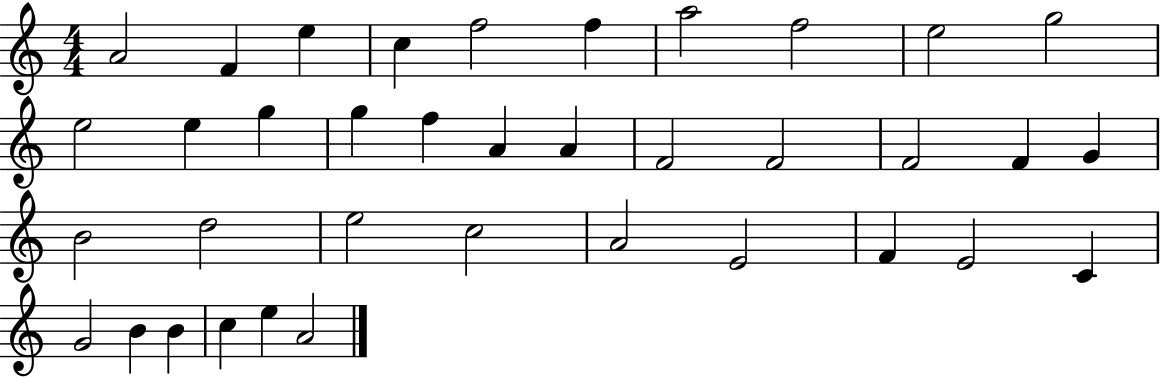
{
  \clef treble
  \numericTimeSignature
  \time 4/4
  \key c \major
  a'2 f'4 e''4 | c''4 f''2 f''4 | a''2 f''2 | e''2 g''2 | \break e''2 e''4 g''4 | g''4 f''4 a'4 a'4 | f'2 f'2 | f'2 f'4 g'4 | \break b'2 d''2 | e''2 c''2 | a'2 e'2 | f'4 e'2 c'4 | \break g'2 b'4 b'4 | c''4 e''4 a'2 | \bar "|."
}